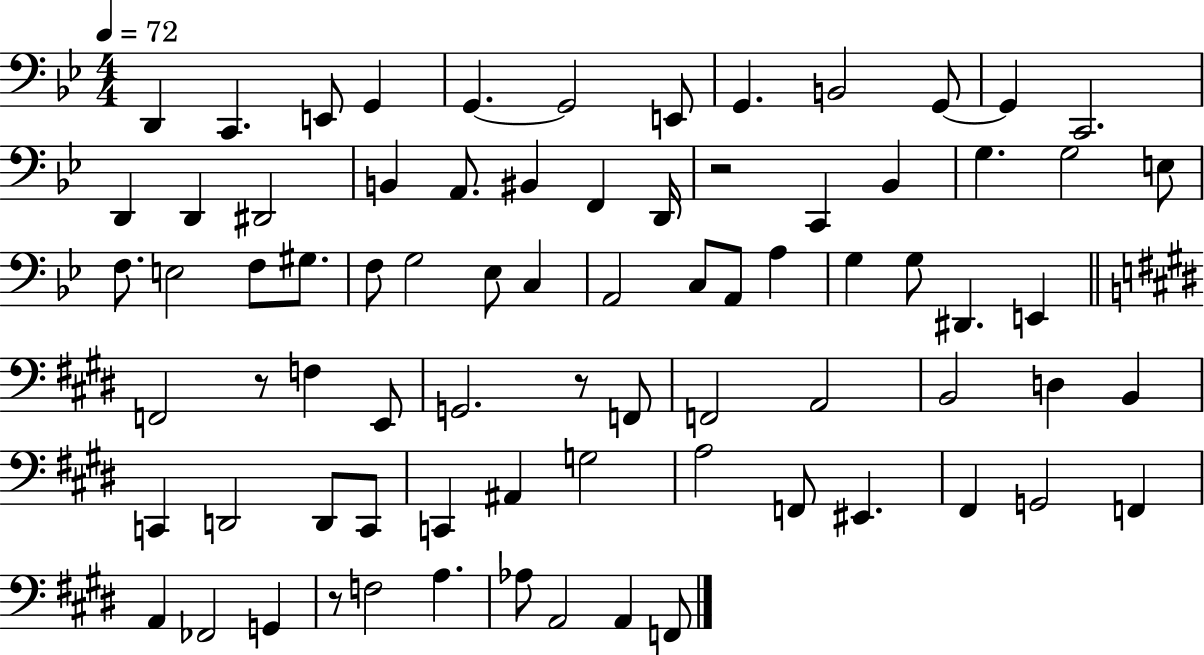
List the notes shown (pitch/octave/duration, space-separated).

D2/q C2/q. E2/e G2/q G2/q. G2/h E2/e G2/q. B2/h G2/e G2/q C2/h. D2/q D2/q D#2/h B2/q A2/e. B#2/q F2/q D2/s R/h C2/q Bb2/q G3/q. G3/h E3/e F3/e. E3/h F3/e G#3/e. F3/e G3/h Eb3/e C3/q A2/h C3/e A2/e A3/q G3/q G3/e D#2/q. E2/q F2/h R/e F3/q E2/e G2/h. R/e F2/e F2/h A2/h B2/h D3/q B2/q C2/q D2/h D2/e C2/e C2/q A#2/q G3/h A3/h F2/e E#2/q. F#2/q G2/h F2/q A2/q Fb2/h G2/q R/e F3/h A3/q. Ab3/e A2/h A2/q F2/e